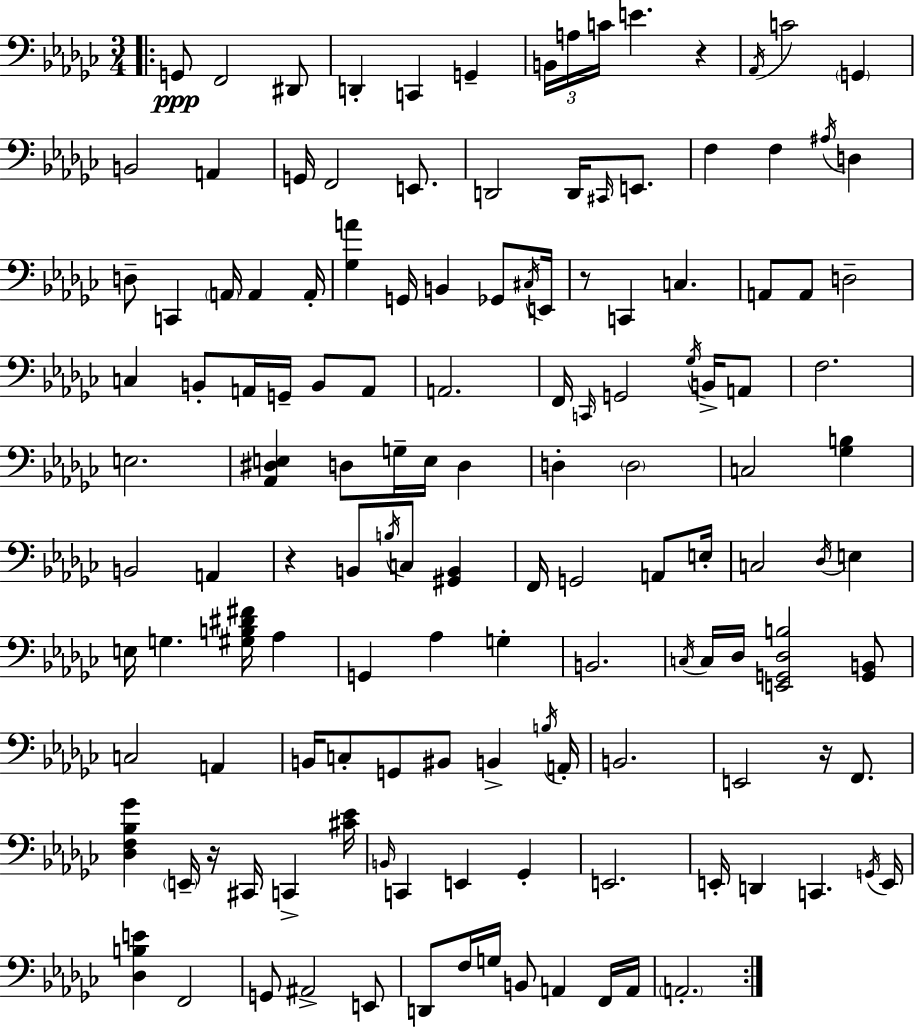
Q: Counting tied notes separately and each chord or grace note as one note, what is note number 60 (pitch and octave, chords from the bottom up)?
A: G3